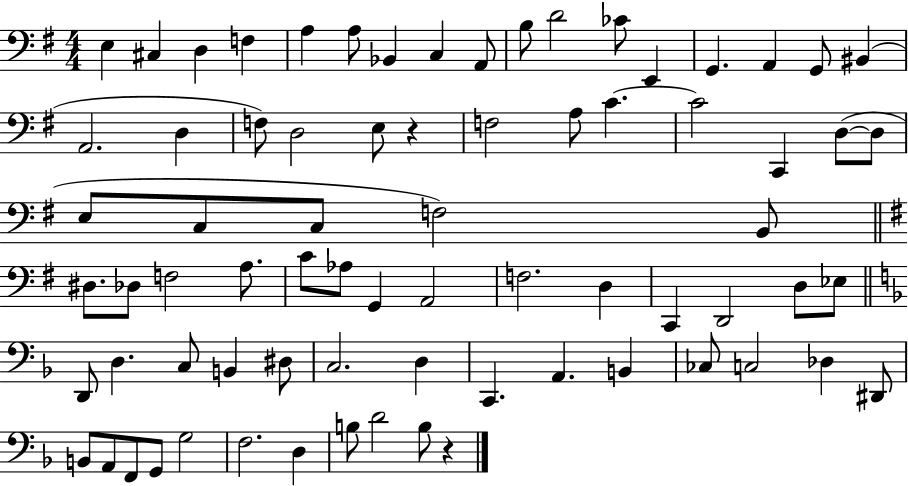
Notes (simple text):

E3/q C#3/q D3/q F3/q A3/q A3/e Bb2/q C3/q A2/e B3/e D4/h Cb4/e E2/q G2/q. A2/q G2/e B#2/q A2/h. D3/q F3/e D3/h E3/e R/q F3/h A3/e C4/q. C4/h C2/q D3/e D3/e E3/e C3/e C3/e F3/h B2/e D#3/e. Db3/e F3/h A3/e. C4/e Ab3/e G2/q A2/h F3/h. D3/q C2/q D2/h D3/e Eb3/e D2/e D3/q. C3/e B2/q D#3/e C3/h. D3/q C2/q. A2/q. B2/q Cb3/e C3/h Db3/q D#2/e B2/e A2/e F2/e G2/e G3/h F3/h. D3/q B3/e D4/h B3/e R/q